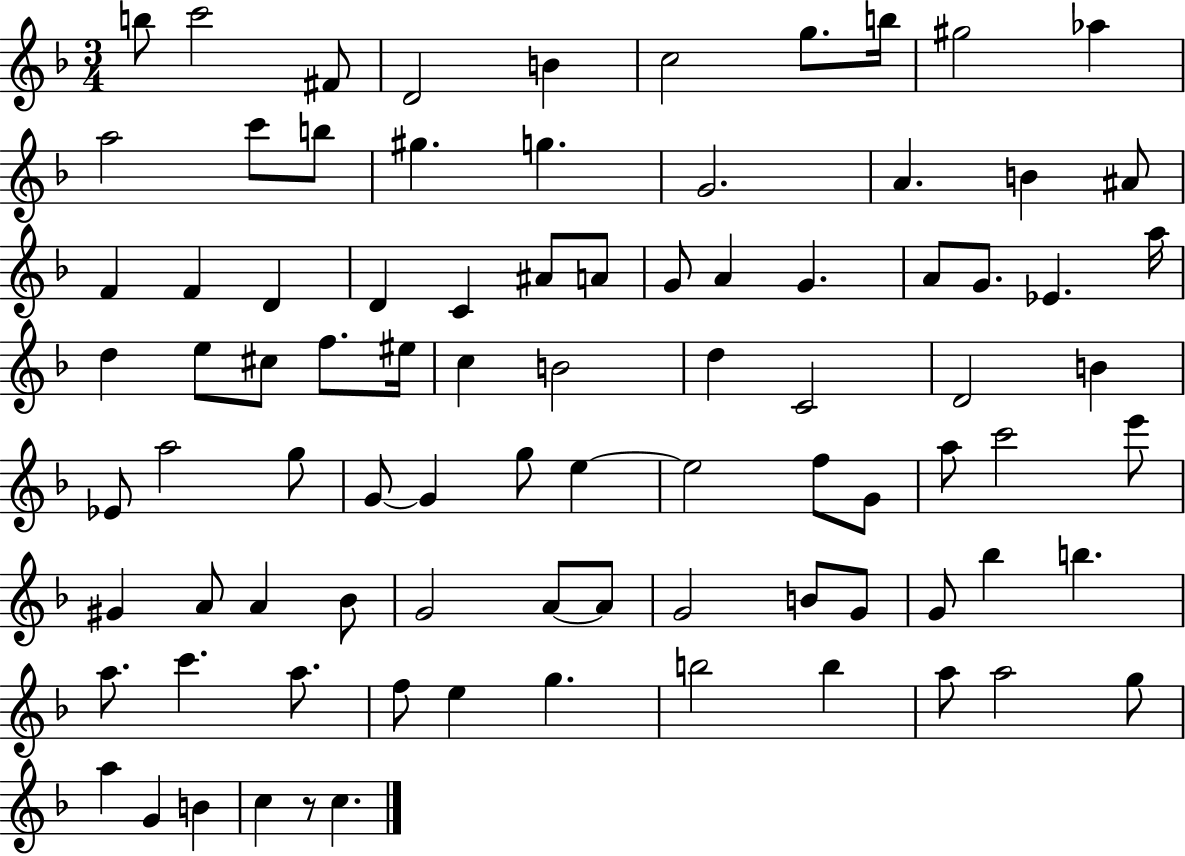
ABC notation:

X:1
T:
M:3/4
L:1/8
K:F
=b c'4 ^F | D4 =B2 | c4 g3/2 =b/2 | ^g4 _a2 |
a4 c' =b | ^g3 =g3 | G6 | A3 =B2 ^A |
F2 F2 D2 | D2 C2 ^A =A | G A2 G3 | A G3/2 _E3 a/2 |
d2 e ^c f3/2 ^e/2 | c2 =B4 | d2 C4 | D4 =B2 |
_E a4 g | G- G2 g e2- | e4 f G | a c'4 e' |
^G2 A A2 B | G4 A- A | G4 =B G | G b2 =b3 |
a3/2 c'3 a3/2 | f e2 g3 | =b4 =b2 | a a4 g |
a2 G2 =B2 | c2 z c3 |]